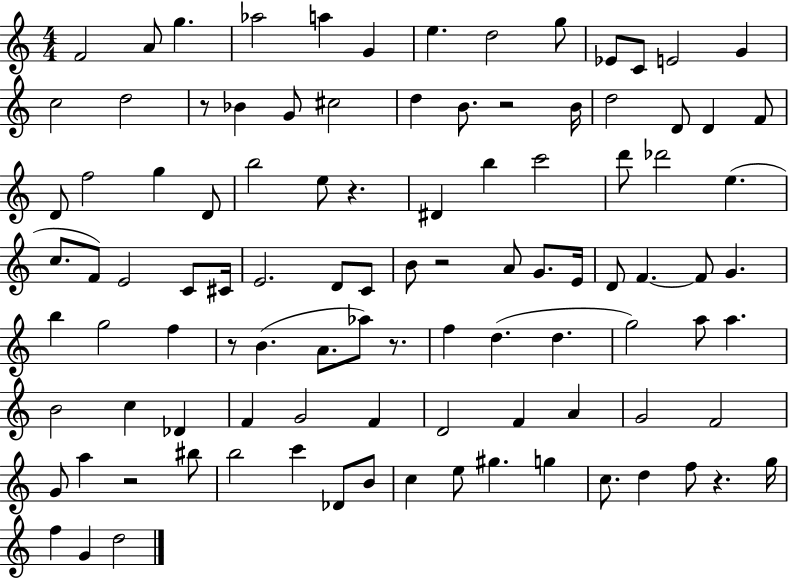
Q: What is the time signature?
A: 4/4